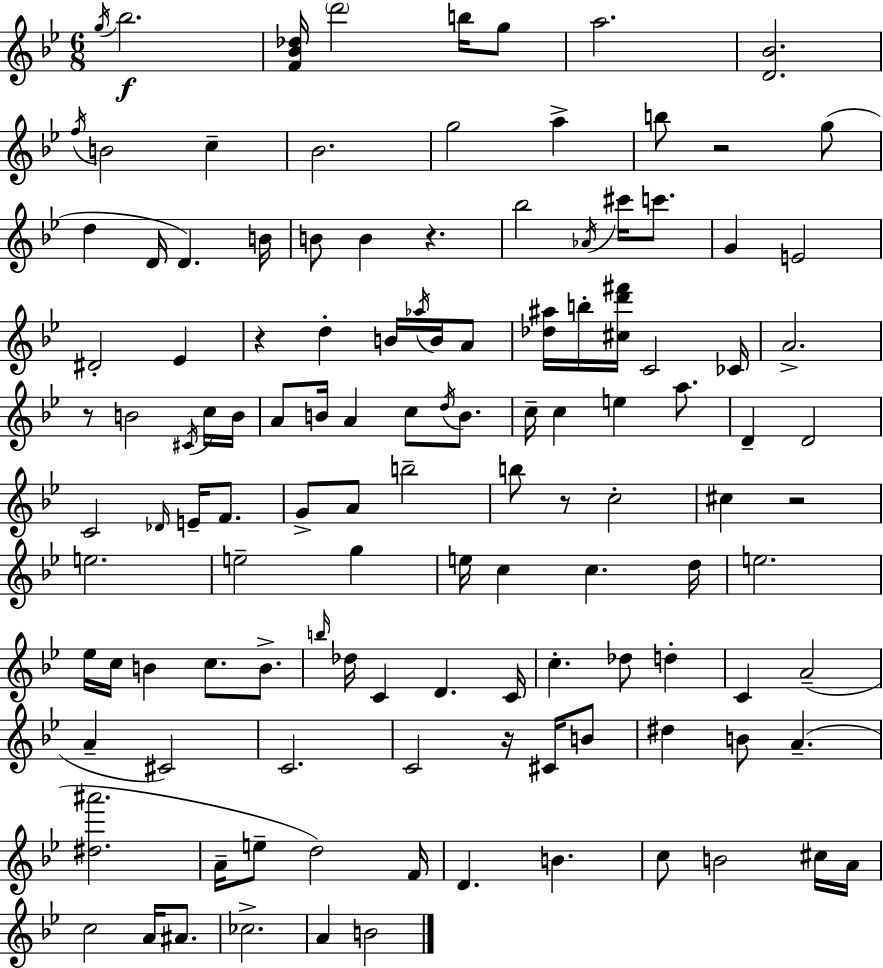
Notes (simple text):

{G5/s} Bb5/h. [F4,Bb4,Db5]/s D6/h B5/s G5/e A5/h. [D4,Bb4]/h. {F5/s} B4/h C5/q Bb4/h. G5/h A5/q B5/e R/h G5/e D5/q D4/s D4/q. B4/s B4/e B4/q R/q. Bb5/h {Ab4/s} C#6/s C6/e. G4/q E4/h D#4/h Eb4/q R/q D5/q B4/s {Ab5/s} B4/s A4/e [Db5,A#5]/s B5/s [C#5,D6,F#6]/s C4/h Cb4/s A4/h. R/e B4/h {C#4/s} C5/s B4/s A4/e B4/s A4/q C5/e {D5/s} B4/e. C5/s C5/q E5/q A5/e. D4/q D4/h C4/h {Db4/s} E4/s F4/e. G4/e A4/e B5/h B5/e R/e C5/h C#5/q R/h E5/h. E5/h G5/q E5/s C5/q C5/q. D5/s E5/h. Eb5/s C5/s B4/q C5/e. B4/e. {B5/s} Db5/s C4/q D4/q. C4/s C5/q. Db5/e D5/q C4/q A4/h A4/q C#4/h C4/h. C4/h R/s C#4/s B4/e D#5/q B4/e A4/q. [D#5,A#6]/h. A4/s E5/e D5/h F4/s D4/q. B4/q. C5/e B4/h C#5/s A4/s C5/h A4/s A#4/e. Cb5/h. A4/q B4/h